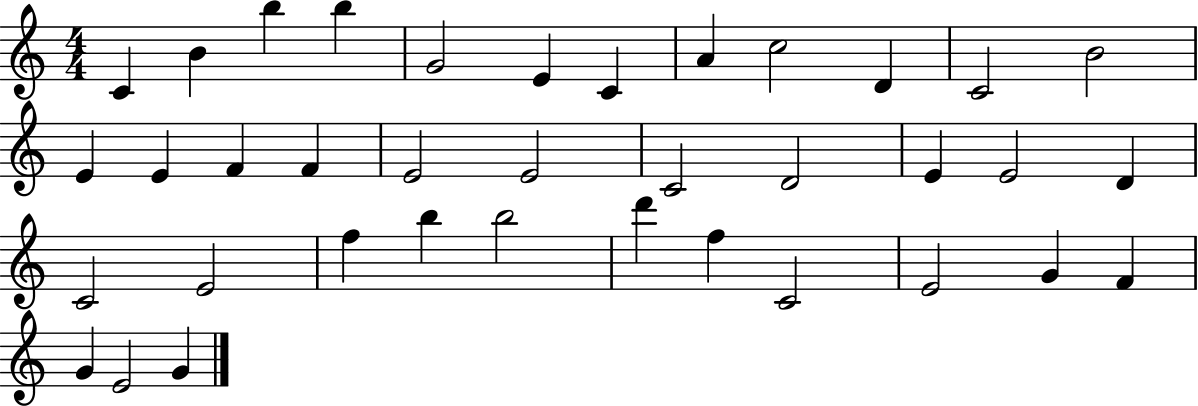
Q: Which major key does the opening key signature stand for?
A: C major